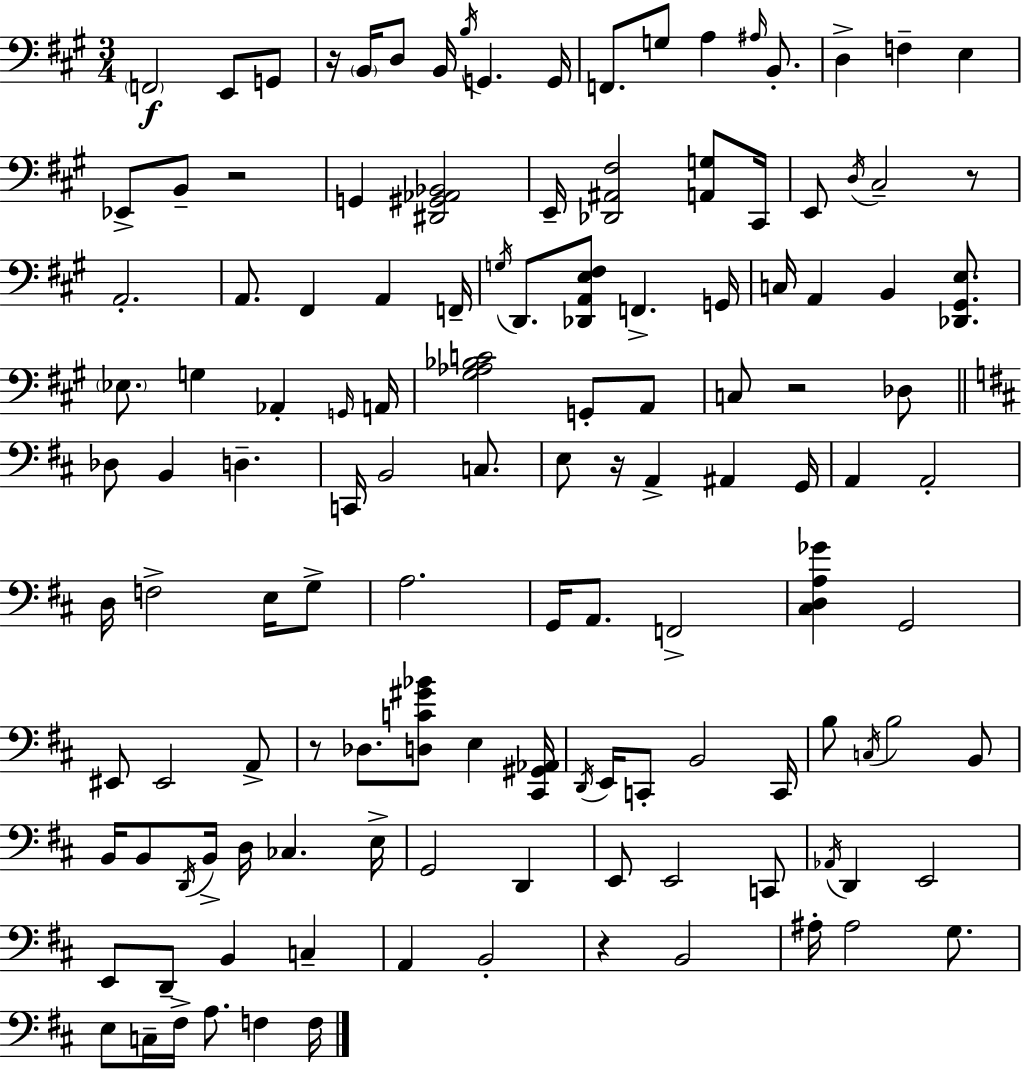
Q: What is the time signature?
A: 3/4